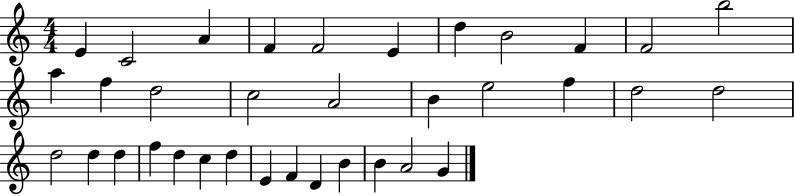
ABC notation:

X:1
T:
M:4/4
L:1/8
K:C
E2 C4 A2 | F2 F4 E2 | d2 B4 F2 | F4 b4 |
a2 f2 d4 | c4 A4 | B2 e4 f2 | d4 d4 |
d4 d2 d2 | f2 d2 c2 d2 | E2 F2 D2 B2 | B2 A4 G2 |]